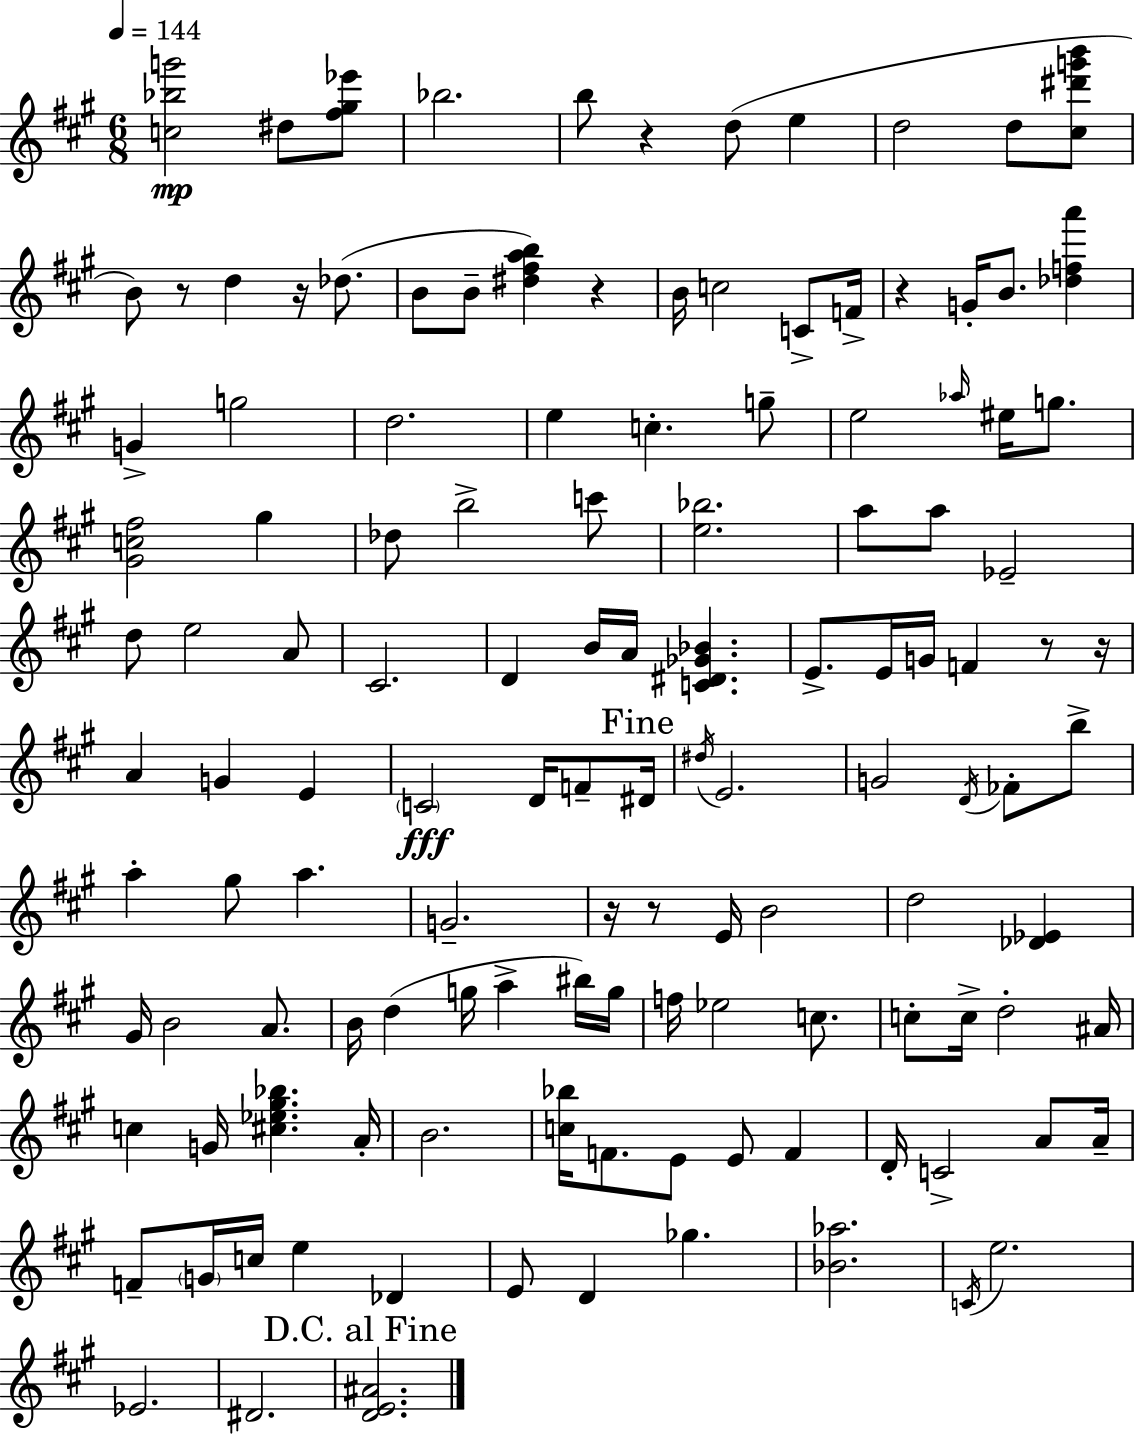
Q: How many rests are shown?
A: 9